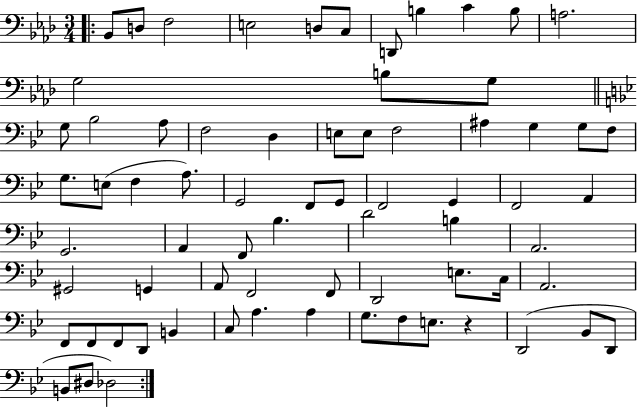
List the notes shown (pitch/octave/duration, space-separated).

Bb2/e D3/e F3/h E3/h D3/e C3/e D2/e B3/q C4/q B3/e A3/h. G3/h B3/e G3/e G3/e Bb3/h A3/e F3/h D3/q E3/e E3/e F3/h A#3/q G3/q G3/e F3/e G3/e. E3/e F3/q A3/e. G2/h F2/e G2/e F2/h G2/q F2/h A2/q G2/h. A2/q F2/e Bb3/q. D4/h B3/q A2/h. G#2/h G2/q A2/e F2/h F2/e D2/h E3/e. C3/s A2/h. F2/e F2/e F2/e D2/e B2/q C3/e A3/q. A3/q G3/e. F3/e E3/e. R/q D2/h Bb2/e D2/e B2/e D#3/e Db3/h